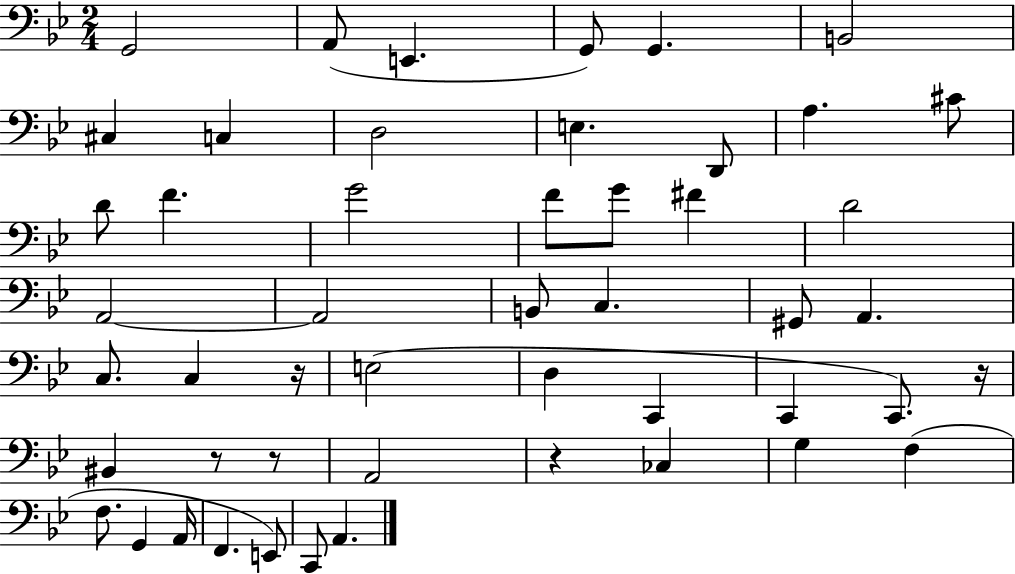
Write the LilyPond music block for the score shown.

{
  \clef bass
  \numericTimeSignature
  \time 2/4
  \key bes \major
  g,2 | a,8( e,4. | g,8) g,4. | b,2 | \break cis4 c4 | d2 | e4. d,8 | a4. cis'8 | \break d'8 f'4. | g'2 | f'8 g'8 fis'4 | d'2 | \break a,2~ | a,2 | b,8 c4. | gis,8 a,4. | \break c8. c4 r16 | e2( | d4 c,4 | c,4 c,8.) r16 | \break bis,4 r8 r8 | a,2 | r4 ces4 | g4 f4( | \break f8. g,4 a,16 | f,4. e,8) | c,8 a,4. | \bar "|."
}